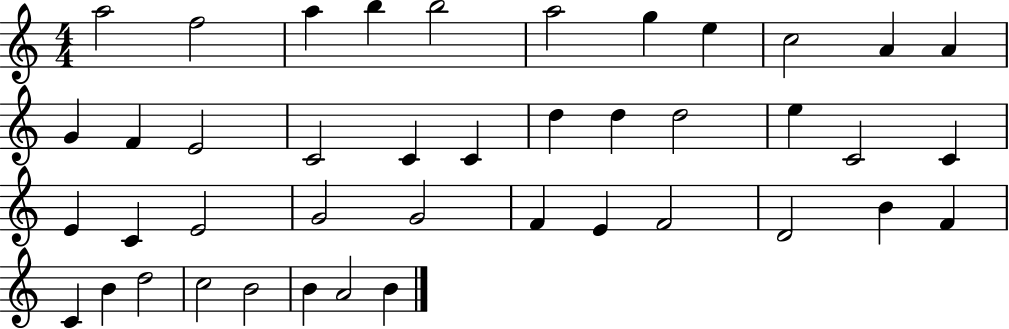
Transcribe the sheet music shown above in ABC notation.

X:1
T:
M:4/4
L:1/8
K:C
a4 f4 | a2 b2 b4 | a4 g2 e2 | c4 A2 A2 |
G2 F2 E4 | C4 C2 C2 | d2 d2 d4 | e2 C4 C2 |
E2 C2 E4 | G4 G4 | F2 E2 F4 | D4 B2 F2 |
C2 B2 d4 | c4 B4 | B2 A4 B2 |]